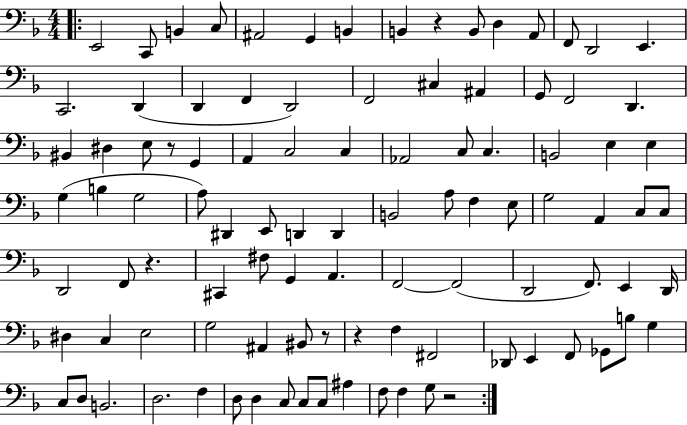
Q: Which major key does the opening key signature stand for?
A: F major